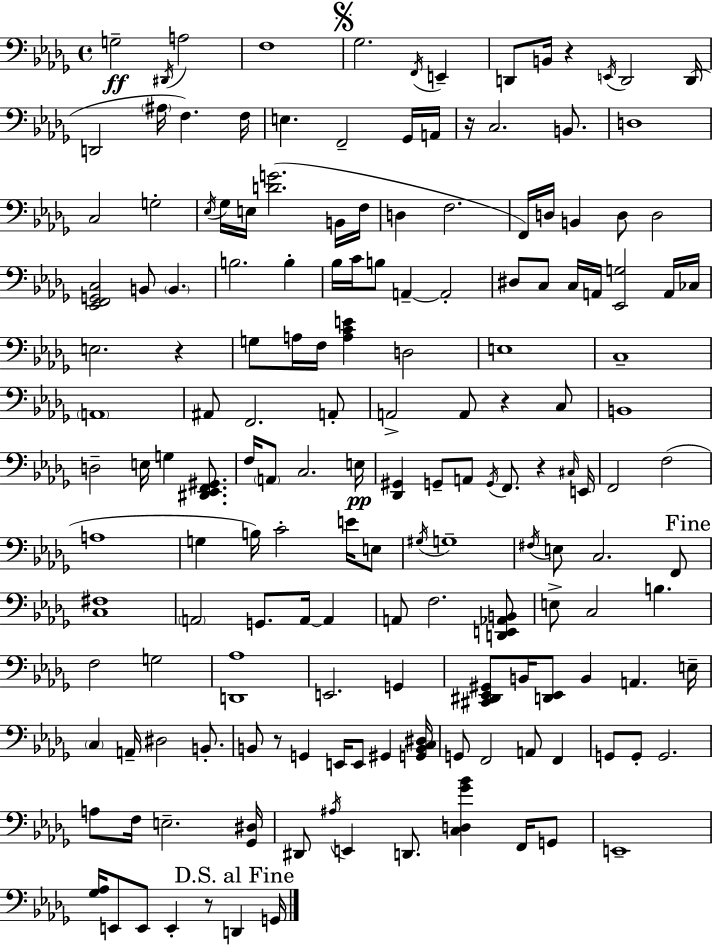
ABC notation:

X:1
T:
M:C
L:1/8
K:Bbm clef=bass
!ff!!tenuto!=G,4 {/^D,,/2} =A,4 | F,8 !segno!| G,6 {/F,,/2} !tenuto!=E,,2 | =D,, =B,,/2 z2 {/=E,,/2} =D,,4 (=D,,/2 |
=D,,4 ^A,/2 F,3) F,/2 | =E,3 !tenuto!F,,4 G,,/2 =A,,/2 | z/2 C,6 =B,,3/2 | =D,8 |
C,4 .=G,4 | {/E,/2} G,/2 =E,/2 ([=D=G]6 =B,,/2 F,/2 | =D,2 F,6 | F,,/2) =D,/2 =B,,2 =D, =D,4 |
[E,,F,,=G,,C,]4 =B,, =B,,3 | =B,6 .=B,2 | B,/2 C/2 =B, !tenuto!=A,,2- .=A,,4 | ^D, C, C,/2 =A,,/2 [E,,=G,]4 =A,,/2 _C,/2 |
=E,6 z2 | =G, =A,/2 F,/2 [=A,C=E]2 =D,4 | =E,8 | !tenuto!C,8 |
=A,,8 | ^A,, F,,6 .=A,, | !accent!=A,,4 =A,, z2 C, | =B,,8 |
!tenuto!=D,4 =E,/2 =G,2 [^D,,_E,,F,,^G,,]3/2 | F,/2 =A,, C,6 !pp!=E,/2 | [D,,^G,,]2 !tenuto!=G,, =A,, {/=G,,/2} F,,3/2 z2 {^C,/2} =E,,/2 | F,,4 (F,4 |
=A,8 | =G,2 =B,/2) .C4 =E/2 =E, | {/^G,/2} !tenuto!=G,8 | {/^F,/2} =E, C,6 =F,, "^Fine"|
[C,^F,]8 | =A,,4 =G,,3/2 =A,,/2- =A,,2 | =A,, F,6 [=D,,=E,,_A,,=B,,] | !accent!=E, C,4 =B,3 |
F,4 =G,4 | [=D,,A,]8 | =E,,6 =G,,2 | [^C,,^D,,E,,^G,,] =B,,/2 [=D,,E,,] =B,,2 =A,,3 !tenuto!=E,/2 |
C,2 !tenuto!=A,,/2 ^D,4 .=B,,3/2 | =B,, z =G,,2 =E,,/2 =E,, ^G,,2 [=G,,=B,,C,^D,]/2 | =G,, F,,4 =A,, F,,2 | =G,, .=G,, =G,,6 |
=A, F,/2 !tenuto!=E,6 [G,,^D,]/2 | ^D,, {/^A,/2} =E,,2 =D,,3/2 [C,=D,GB]2 F,,/2 =G,, | !tenuto!=E,,8 | [G,A,]/2 =E,, =E,, .=E,,2 z =D,,2 =G,,/2 "^D.S. al Fine"|]